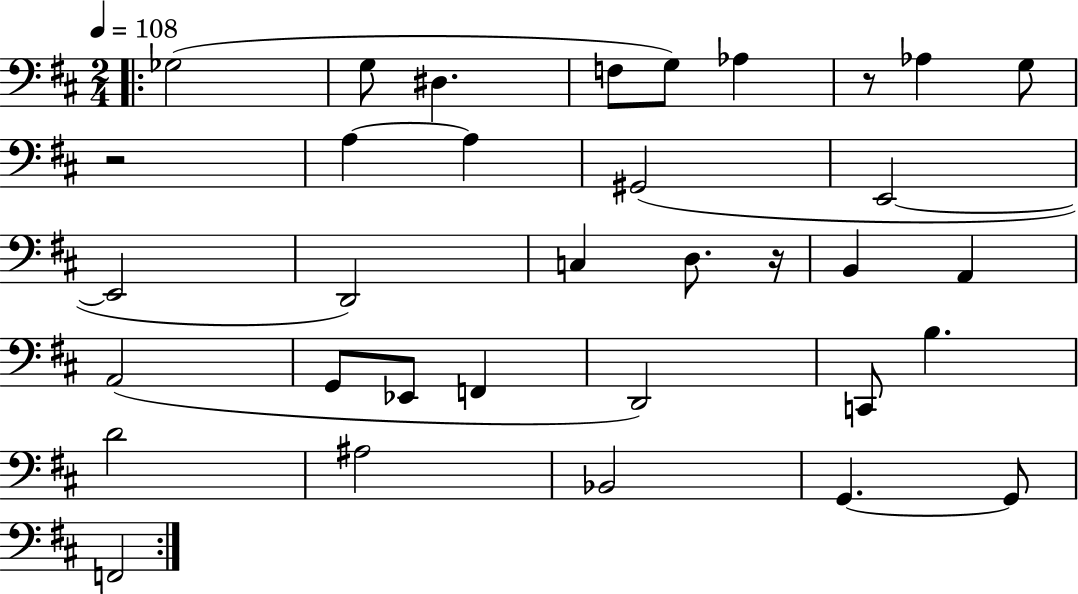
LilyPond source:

{
  \clef bass
  \numericTimeSignature
  \time 2/4
  \key d \major
  \tempo 4 = 108
  \repeat volta 2 { \bar ".|:" ges2( | g8 dis4. | f8 g8) aes4 | r8 aes4 g8 | \break r2 | a4~ a4 | gis,2( | e,2~ | \break e,2 | d,2) | c4 d8. r16 | b,4 a,4 | \break a,2( | g,8 ees,8 f,4 | d,2) | c,8 b4. | \break d'2 | ais2 | bes,2 | g,4.~ g,8 | \break f,2 | }
}